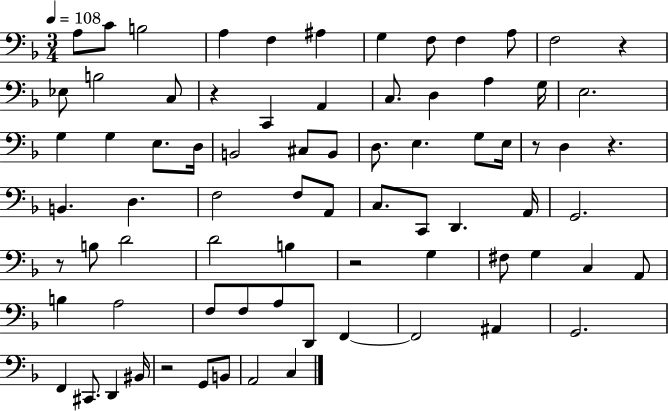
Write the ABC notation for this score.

X:1
T:
M:3/4
L:1/8
Q:1/4=108
K:F clef=bass
A, C =B,4 | A,2 F,2 ^A,2 | G,2 F, F,2 A, | F,4 z2 |
_E, =B,4 C, | z2 C,,2 A,,2 | C,3/2 D,2 A,2 G,/2 | E,6 |
G,2 G,2 E,3/2 D,/2 | =B,,4 ^C, =B,, | D,3/2 E,3 G, E,/2 | z D,2 z3 |
=B,,3 D,3 | F,4 F, A,, | C,3/2 C,, D,,3 A,,/2 | G,,6 |
z =B, D4 | D4 =B,2 | z4 G,2 | ^F, G,2 C,2 A,, |
=B,2 A,4 | F, F, A, D,, F,,2- | F,,4 ^A,,2 | G,,6 |
F,,2 ^C,,3/2 D,,2 ^B,,/2 | z4 G,, =B,, | A,,4 C,2 |]